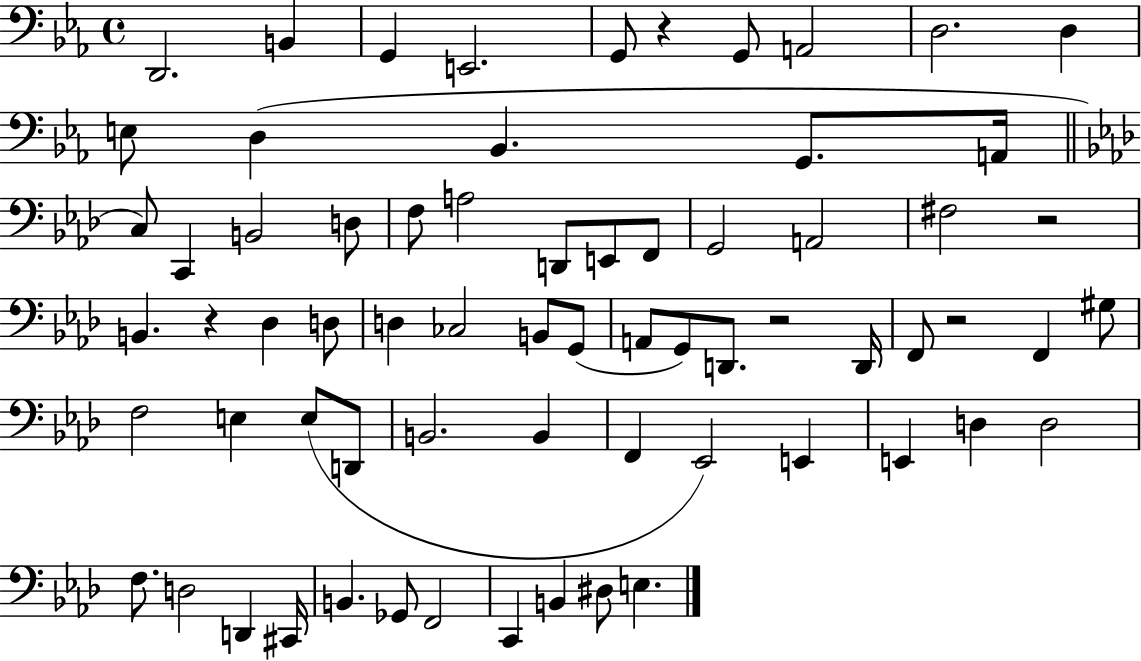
D2/h. B2/q G2/q E2/h. G2/e R/q G2/e A2/h D3/h. D3/q E3/e D3/q Bb2/q. G2/e. A2/s C3/e C2/q B2/h D3/e F3/e A3/h D2/e E2/e F2/e G2/h A2/h F#3/h R/h B2/q. R/q Db3/q D3/e D3/q Cb3/h B2/e G2/e A2/e G2/e D2/e. R/h D2/s F2/e R/h F2/q G#3/e F3/h E3/q E3/e D2/e B2/h. B2/q F2/q Eb2/h E2/q E2/q D3/q D3/h F3/e. D3/h D2/q C#2/s B2/q. Gb2/e F2/h C2/q B2/q D#3/e E3/q.